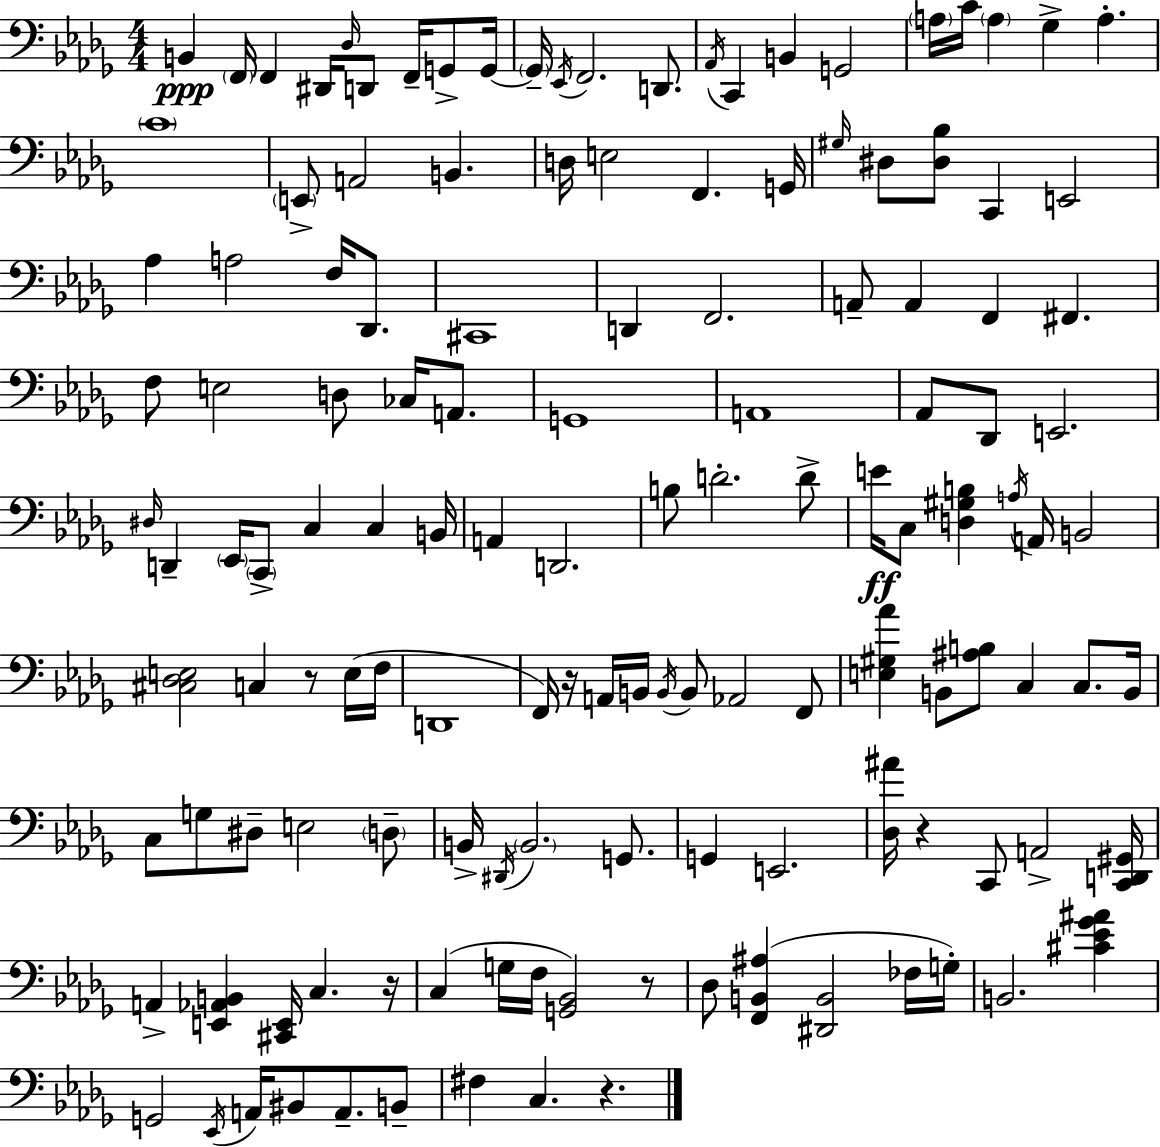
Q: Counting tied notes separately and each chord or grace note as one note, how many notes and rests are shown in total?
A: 136